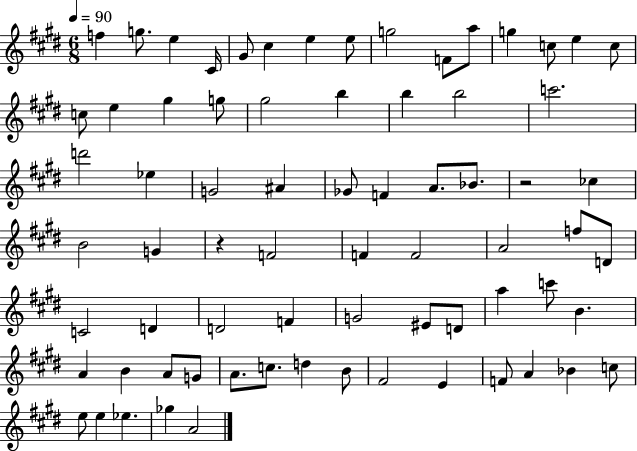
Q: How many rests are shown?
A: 2